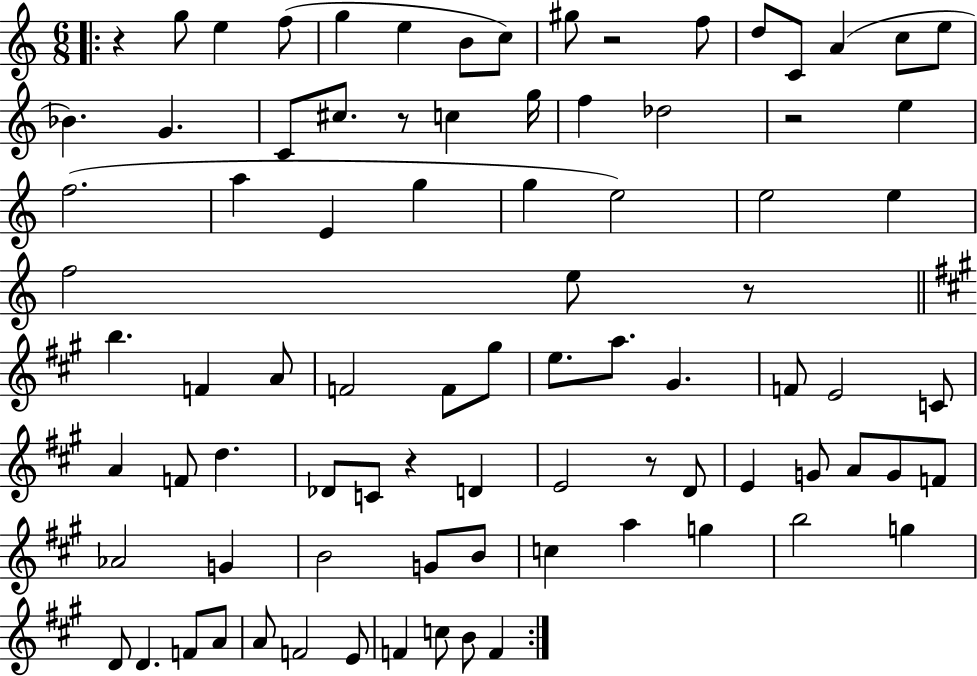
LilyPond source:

{
  \clef treble
  \numericTimeSignature
  \time 6/8
  \key c \major
  \repeat volta 2 { \bar ".|:" r4 g''8 e''4 f''8( | g''4 e''4 b'8 c''8) | gis''8 r2 f''8 | d''8 c'8 a'4( c''8 e''8 | \break bes'4.) g'4. | c'8 cis''8. r8 c''4 g''16 | f''4 des''2 | r2 e''4 | \break f''2.( | a''4 e'4 g''4 | g''4 e''2) | e''2 e''4 | \break f''2 e''8 r8 | \bar "||" \break \key a \major b''4. f'4 a'8 | f'2 f'8 gis''8 | e''8. a''8. gis'4. | f'8 e'2 c'8 | \break a'4 f'8 d''4. | des'8 c'8 r4 d'4 | e'2 r8 d'8 | e'4 g'8 a'8 g'8 f'8 | \break aes'2 g'4 | b'2 g'8 b'8 | c''4 a''4 g''4 | b''2 g''4 | \break d'8 d'4. f'8 a'8 | a'8 f'2 e'8 | f'4 c''8 b'8 f'4 | }
}